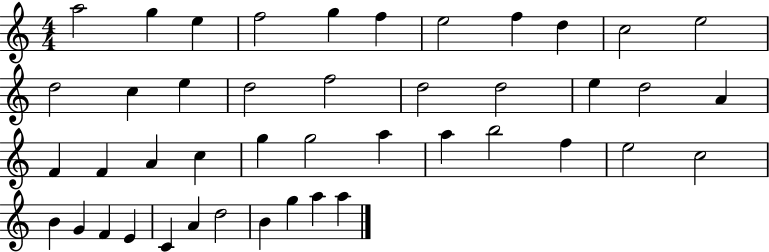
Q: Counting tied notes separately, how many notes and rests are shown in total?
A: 44